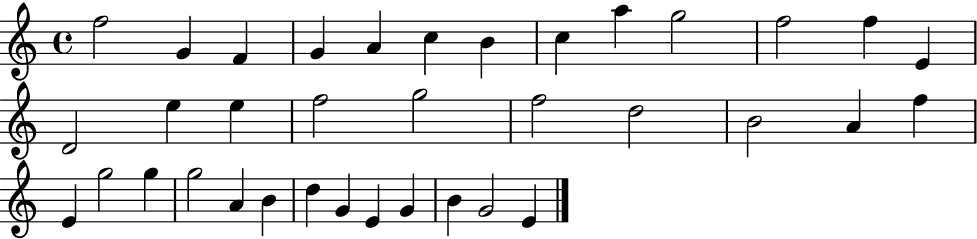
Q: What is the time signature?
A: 4/4